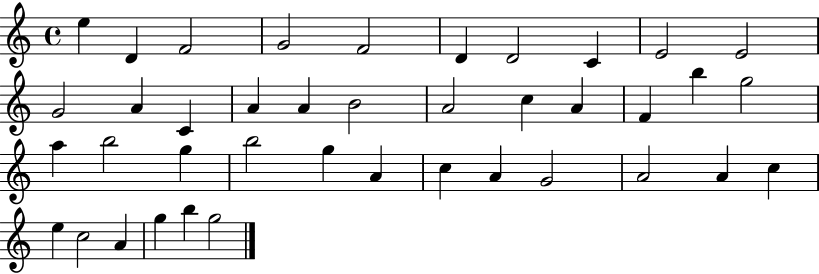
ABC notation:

X:1
T:
M:C
L:1/8
K:C
e2 D2 F4 | G4 F4 | D2 D4 C2 | E4 E4 |
G4 A2 C2 | A2 A2 B4 | A4 c2 A2 | F2 b2 g4 |
a2 b4 g2 | b4 g2 A2 | c2 A2 G4 | A4 A2 c2 |
e2 c4 A2 | g2 b2 g4 |]